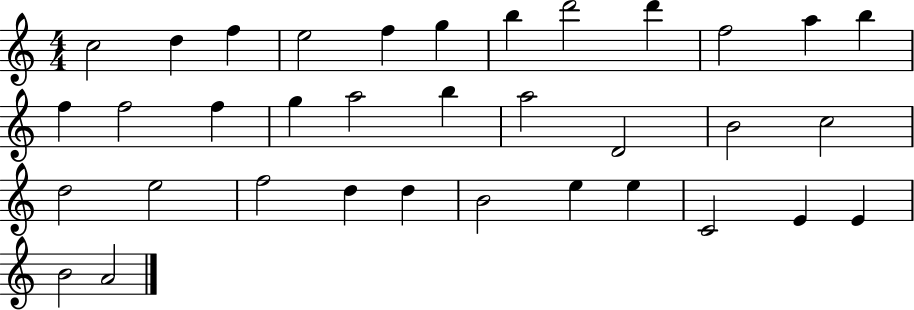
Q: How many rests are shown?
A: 0